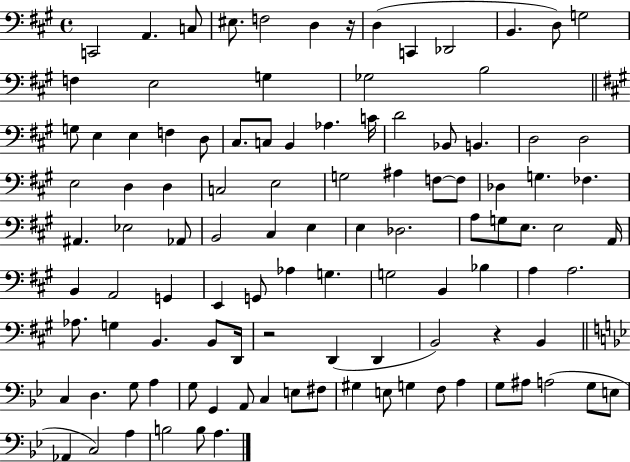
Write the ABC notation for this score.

X:1
T:
M:C
L:1/8
K:A clef=bass
=C,,4 A,,3 =C, | ^E,3/2 =F,4 D,2 z/2 | (D,2 =C,,2 _D,,4 | B,,3 D,) =G,4 |
=F,2 E,4 =G,2 | _G,4 B,4 ||
K:A clef=bass
=G, E,2 E,2 =F,2 D, | C,3/2 =C, B,,2 _A,3 =C/2 | D4 _B,, =B,,3 | D,4 D,4 |
E,4 D,2 D,2 | =C,4 E,4 | =G,4 ^A,2 =F,- =F, | _D,2 =G,3 _F,3 |
^A,,3 _E,4 _A,, | B,,4 C,2 E,2 | E,2 _D,6 | A, =G, E,3/2 E,4 A,,/2 |
B,,2 A,,4 =G,,2 | E,,2 =G,, _A,2 =G,3 | =G,4 B,,2 _B,2 | A,2 A,6 |
_A,3/2 =G,2 B,,3 B,, D,,/2 | z4 (D,,2 D,,2 | B,,4) z2 B,,2 ||
K:Bb clef=bass
C,2 D,3 G, A,2 | G, G,,2 A,, C,2 =E, ^F, | ^G,2 =E, =G,2 F, A,2 | G, ^A, (=A,4 G, =E, |
_A,,2 C,4) =A,2 | =B,4 =B, A,3 |]